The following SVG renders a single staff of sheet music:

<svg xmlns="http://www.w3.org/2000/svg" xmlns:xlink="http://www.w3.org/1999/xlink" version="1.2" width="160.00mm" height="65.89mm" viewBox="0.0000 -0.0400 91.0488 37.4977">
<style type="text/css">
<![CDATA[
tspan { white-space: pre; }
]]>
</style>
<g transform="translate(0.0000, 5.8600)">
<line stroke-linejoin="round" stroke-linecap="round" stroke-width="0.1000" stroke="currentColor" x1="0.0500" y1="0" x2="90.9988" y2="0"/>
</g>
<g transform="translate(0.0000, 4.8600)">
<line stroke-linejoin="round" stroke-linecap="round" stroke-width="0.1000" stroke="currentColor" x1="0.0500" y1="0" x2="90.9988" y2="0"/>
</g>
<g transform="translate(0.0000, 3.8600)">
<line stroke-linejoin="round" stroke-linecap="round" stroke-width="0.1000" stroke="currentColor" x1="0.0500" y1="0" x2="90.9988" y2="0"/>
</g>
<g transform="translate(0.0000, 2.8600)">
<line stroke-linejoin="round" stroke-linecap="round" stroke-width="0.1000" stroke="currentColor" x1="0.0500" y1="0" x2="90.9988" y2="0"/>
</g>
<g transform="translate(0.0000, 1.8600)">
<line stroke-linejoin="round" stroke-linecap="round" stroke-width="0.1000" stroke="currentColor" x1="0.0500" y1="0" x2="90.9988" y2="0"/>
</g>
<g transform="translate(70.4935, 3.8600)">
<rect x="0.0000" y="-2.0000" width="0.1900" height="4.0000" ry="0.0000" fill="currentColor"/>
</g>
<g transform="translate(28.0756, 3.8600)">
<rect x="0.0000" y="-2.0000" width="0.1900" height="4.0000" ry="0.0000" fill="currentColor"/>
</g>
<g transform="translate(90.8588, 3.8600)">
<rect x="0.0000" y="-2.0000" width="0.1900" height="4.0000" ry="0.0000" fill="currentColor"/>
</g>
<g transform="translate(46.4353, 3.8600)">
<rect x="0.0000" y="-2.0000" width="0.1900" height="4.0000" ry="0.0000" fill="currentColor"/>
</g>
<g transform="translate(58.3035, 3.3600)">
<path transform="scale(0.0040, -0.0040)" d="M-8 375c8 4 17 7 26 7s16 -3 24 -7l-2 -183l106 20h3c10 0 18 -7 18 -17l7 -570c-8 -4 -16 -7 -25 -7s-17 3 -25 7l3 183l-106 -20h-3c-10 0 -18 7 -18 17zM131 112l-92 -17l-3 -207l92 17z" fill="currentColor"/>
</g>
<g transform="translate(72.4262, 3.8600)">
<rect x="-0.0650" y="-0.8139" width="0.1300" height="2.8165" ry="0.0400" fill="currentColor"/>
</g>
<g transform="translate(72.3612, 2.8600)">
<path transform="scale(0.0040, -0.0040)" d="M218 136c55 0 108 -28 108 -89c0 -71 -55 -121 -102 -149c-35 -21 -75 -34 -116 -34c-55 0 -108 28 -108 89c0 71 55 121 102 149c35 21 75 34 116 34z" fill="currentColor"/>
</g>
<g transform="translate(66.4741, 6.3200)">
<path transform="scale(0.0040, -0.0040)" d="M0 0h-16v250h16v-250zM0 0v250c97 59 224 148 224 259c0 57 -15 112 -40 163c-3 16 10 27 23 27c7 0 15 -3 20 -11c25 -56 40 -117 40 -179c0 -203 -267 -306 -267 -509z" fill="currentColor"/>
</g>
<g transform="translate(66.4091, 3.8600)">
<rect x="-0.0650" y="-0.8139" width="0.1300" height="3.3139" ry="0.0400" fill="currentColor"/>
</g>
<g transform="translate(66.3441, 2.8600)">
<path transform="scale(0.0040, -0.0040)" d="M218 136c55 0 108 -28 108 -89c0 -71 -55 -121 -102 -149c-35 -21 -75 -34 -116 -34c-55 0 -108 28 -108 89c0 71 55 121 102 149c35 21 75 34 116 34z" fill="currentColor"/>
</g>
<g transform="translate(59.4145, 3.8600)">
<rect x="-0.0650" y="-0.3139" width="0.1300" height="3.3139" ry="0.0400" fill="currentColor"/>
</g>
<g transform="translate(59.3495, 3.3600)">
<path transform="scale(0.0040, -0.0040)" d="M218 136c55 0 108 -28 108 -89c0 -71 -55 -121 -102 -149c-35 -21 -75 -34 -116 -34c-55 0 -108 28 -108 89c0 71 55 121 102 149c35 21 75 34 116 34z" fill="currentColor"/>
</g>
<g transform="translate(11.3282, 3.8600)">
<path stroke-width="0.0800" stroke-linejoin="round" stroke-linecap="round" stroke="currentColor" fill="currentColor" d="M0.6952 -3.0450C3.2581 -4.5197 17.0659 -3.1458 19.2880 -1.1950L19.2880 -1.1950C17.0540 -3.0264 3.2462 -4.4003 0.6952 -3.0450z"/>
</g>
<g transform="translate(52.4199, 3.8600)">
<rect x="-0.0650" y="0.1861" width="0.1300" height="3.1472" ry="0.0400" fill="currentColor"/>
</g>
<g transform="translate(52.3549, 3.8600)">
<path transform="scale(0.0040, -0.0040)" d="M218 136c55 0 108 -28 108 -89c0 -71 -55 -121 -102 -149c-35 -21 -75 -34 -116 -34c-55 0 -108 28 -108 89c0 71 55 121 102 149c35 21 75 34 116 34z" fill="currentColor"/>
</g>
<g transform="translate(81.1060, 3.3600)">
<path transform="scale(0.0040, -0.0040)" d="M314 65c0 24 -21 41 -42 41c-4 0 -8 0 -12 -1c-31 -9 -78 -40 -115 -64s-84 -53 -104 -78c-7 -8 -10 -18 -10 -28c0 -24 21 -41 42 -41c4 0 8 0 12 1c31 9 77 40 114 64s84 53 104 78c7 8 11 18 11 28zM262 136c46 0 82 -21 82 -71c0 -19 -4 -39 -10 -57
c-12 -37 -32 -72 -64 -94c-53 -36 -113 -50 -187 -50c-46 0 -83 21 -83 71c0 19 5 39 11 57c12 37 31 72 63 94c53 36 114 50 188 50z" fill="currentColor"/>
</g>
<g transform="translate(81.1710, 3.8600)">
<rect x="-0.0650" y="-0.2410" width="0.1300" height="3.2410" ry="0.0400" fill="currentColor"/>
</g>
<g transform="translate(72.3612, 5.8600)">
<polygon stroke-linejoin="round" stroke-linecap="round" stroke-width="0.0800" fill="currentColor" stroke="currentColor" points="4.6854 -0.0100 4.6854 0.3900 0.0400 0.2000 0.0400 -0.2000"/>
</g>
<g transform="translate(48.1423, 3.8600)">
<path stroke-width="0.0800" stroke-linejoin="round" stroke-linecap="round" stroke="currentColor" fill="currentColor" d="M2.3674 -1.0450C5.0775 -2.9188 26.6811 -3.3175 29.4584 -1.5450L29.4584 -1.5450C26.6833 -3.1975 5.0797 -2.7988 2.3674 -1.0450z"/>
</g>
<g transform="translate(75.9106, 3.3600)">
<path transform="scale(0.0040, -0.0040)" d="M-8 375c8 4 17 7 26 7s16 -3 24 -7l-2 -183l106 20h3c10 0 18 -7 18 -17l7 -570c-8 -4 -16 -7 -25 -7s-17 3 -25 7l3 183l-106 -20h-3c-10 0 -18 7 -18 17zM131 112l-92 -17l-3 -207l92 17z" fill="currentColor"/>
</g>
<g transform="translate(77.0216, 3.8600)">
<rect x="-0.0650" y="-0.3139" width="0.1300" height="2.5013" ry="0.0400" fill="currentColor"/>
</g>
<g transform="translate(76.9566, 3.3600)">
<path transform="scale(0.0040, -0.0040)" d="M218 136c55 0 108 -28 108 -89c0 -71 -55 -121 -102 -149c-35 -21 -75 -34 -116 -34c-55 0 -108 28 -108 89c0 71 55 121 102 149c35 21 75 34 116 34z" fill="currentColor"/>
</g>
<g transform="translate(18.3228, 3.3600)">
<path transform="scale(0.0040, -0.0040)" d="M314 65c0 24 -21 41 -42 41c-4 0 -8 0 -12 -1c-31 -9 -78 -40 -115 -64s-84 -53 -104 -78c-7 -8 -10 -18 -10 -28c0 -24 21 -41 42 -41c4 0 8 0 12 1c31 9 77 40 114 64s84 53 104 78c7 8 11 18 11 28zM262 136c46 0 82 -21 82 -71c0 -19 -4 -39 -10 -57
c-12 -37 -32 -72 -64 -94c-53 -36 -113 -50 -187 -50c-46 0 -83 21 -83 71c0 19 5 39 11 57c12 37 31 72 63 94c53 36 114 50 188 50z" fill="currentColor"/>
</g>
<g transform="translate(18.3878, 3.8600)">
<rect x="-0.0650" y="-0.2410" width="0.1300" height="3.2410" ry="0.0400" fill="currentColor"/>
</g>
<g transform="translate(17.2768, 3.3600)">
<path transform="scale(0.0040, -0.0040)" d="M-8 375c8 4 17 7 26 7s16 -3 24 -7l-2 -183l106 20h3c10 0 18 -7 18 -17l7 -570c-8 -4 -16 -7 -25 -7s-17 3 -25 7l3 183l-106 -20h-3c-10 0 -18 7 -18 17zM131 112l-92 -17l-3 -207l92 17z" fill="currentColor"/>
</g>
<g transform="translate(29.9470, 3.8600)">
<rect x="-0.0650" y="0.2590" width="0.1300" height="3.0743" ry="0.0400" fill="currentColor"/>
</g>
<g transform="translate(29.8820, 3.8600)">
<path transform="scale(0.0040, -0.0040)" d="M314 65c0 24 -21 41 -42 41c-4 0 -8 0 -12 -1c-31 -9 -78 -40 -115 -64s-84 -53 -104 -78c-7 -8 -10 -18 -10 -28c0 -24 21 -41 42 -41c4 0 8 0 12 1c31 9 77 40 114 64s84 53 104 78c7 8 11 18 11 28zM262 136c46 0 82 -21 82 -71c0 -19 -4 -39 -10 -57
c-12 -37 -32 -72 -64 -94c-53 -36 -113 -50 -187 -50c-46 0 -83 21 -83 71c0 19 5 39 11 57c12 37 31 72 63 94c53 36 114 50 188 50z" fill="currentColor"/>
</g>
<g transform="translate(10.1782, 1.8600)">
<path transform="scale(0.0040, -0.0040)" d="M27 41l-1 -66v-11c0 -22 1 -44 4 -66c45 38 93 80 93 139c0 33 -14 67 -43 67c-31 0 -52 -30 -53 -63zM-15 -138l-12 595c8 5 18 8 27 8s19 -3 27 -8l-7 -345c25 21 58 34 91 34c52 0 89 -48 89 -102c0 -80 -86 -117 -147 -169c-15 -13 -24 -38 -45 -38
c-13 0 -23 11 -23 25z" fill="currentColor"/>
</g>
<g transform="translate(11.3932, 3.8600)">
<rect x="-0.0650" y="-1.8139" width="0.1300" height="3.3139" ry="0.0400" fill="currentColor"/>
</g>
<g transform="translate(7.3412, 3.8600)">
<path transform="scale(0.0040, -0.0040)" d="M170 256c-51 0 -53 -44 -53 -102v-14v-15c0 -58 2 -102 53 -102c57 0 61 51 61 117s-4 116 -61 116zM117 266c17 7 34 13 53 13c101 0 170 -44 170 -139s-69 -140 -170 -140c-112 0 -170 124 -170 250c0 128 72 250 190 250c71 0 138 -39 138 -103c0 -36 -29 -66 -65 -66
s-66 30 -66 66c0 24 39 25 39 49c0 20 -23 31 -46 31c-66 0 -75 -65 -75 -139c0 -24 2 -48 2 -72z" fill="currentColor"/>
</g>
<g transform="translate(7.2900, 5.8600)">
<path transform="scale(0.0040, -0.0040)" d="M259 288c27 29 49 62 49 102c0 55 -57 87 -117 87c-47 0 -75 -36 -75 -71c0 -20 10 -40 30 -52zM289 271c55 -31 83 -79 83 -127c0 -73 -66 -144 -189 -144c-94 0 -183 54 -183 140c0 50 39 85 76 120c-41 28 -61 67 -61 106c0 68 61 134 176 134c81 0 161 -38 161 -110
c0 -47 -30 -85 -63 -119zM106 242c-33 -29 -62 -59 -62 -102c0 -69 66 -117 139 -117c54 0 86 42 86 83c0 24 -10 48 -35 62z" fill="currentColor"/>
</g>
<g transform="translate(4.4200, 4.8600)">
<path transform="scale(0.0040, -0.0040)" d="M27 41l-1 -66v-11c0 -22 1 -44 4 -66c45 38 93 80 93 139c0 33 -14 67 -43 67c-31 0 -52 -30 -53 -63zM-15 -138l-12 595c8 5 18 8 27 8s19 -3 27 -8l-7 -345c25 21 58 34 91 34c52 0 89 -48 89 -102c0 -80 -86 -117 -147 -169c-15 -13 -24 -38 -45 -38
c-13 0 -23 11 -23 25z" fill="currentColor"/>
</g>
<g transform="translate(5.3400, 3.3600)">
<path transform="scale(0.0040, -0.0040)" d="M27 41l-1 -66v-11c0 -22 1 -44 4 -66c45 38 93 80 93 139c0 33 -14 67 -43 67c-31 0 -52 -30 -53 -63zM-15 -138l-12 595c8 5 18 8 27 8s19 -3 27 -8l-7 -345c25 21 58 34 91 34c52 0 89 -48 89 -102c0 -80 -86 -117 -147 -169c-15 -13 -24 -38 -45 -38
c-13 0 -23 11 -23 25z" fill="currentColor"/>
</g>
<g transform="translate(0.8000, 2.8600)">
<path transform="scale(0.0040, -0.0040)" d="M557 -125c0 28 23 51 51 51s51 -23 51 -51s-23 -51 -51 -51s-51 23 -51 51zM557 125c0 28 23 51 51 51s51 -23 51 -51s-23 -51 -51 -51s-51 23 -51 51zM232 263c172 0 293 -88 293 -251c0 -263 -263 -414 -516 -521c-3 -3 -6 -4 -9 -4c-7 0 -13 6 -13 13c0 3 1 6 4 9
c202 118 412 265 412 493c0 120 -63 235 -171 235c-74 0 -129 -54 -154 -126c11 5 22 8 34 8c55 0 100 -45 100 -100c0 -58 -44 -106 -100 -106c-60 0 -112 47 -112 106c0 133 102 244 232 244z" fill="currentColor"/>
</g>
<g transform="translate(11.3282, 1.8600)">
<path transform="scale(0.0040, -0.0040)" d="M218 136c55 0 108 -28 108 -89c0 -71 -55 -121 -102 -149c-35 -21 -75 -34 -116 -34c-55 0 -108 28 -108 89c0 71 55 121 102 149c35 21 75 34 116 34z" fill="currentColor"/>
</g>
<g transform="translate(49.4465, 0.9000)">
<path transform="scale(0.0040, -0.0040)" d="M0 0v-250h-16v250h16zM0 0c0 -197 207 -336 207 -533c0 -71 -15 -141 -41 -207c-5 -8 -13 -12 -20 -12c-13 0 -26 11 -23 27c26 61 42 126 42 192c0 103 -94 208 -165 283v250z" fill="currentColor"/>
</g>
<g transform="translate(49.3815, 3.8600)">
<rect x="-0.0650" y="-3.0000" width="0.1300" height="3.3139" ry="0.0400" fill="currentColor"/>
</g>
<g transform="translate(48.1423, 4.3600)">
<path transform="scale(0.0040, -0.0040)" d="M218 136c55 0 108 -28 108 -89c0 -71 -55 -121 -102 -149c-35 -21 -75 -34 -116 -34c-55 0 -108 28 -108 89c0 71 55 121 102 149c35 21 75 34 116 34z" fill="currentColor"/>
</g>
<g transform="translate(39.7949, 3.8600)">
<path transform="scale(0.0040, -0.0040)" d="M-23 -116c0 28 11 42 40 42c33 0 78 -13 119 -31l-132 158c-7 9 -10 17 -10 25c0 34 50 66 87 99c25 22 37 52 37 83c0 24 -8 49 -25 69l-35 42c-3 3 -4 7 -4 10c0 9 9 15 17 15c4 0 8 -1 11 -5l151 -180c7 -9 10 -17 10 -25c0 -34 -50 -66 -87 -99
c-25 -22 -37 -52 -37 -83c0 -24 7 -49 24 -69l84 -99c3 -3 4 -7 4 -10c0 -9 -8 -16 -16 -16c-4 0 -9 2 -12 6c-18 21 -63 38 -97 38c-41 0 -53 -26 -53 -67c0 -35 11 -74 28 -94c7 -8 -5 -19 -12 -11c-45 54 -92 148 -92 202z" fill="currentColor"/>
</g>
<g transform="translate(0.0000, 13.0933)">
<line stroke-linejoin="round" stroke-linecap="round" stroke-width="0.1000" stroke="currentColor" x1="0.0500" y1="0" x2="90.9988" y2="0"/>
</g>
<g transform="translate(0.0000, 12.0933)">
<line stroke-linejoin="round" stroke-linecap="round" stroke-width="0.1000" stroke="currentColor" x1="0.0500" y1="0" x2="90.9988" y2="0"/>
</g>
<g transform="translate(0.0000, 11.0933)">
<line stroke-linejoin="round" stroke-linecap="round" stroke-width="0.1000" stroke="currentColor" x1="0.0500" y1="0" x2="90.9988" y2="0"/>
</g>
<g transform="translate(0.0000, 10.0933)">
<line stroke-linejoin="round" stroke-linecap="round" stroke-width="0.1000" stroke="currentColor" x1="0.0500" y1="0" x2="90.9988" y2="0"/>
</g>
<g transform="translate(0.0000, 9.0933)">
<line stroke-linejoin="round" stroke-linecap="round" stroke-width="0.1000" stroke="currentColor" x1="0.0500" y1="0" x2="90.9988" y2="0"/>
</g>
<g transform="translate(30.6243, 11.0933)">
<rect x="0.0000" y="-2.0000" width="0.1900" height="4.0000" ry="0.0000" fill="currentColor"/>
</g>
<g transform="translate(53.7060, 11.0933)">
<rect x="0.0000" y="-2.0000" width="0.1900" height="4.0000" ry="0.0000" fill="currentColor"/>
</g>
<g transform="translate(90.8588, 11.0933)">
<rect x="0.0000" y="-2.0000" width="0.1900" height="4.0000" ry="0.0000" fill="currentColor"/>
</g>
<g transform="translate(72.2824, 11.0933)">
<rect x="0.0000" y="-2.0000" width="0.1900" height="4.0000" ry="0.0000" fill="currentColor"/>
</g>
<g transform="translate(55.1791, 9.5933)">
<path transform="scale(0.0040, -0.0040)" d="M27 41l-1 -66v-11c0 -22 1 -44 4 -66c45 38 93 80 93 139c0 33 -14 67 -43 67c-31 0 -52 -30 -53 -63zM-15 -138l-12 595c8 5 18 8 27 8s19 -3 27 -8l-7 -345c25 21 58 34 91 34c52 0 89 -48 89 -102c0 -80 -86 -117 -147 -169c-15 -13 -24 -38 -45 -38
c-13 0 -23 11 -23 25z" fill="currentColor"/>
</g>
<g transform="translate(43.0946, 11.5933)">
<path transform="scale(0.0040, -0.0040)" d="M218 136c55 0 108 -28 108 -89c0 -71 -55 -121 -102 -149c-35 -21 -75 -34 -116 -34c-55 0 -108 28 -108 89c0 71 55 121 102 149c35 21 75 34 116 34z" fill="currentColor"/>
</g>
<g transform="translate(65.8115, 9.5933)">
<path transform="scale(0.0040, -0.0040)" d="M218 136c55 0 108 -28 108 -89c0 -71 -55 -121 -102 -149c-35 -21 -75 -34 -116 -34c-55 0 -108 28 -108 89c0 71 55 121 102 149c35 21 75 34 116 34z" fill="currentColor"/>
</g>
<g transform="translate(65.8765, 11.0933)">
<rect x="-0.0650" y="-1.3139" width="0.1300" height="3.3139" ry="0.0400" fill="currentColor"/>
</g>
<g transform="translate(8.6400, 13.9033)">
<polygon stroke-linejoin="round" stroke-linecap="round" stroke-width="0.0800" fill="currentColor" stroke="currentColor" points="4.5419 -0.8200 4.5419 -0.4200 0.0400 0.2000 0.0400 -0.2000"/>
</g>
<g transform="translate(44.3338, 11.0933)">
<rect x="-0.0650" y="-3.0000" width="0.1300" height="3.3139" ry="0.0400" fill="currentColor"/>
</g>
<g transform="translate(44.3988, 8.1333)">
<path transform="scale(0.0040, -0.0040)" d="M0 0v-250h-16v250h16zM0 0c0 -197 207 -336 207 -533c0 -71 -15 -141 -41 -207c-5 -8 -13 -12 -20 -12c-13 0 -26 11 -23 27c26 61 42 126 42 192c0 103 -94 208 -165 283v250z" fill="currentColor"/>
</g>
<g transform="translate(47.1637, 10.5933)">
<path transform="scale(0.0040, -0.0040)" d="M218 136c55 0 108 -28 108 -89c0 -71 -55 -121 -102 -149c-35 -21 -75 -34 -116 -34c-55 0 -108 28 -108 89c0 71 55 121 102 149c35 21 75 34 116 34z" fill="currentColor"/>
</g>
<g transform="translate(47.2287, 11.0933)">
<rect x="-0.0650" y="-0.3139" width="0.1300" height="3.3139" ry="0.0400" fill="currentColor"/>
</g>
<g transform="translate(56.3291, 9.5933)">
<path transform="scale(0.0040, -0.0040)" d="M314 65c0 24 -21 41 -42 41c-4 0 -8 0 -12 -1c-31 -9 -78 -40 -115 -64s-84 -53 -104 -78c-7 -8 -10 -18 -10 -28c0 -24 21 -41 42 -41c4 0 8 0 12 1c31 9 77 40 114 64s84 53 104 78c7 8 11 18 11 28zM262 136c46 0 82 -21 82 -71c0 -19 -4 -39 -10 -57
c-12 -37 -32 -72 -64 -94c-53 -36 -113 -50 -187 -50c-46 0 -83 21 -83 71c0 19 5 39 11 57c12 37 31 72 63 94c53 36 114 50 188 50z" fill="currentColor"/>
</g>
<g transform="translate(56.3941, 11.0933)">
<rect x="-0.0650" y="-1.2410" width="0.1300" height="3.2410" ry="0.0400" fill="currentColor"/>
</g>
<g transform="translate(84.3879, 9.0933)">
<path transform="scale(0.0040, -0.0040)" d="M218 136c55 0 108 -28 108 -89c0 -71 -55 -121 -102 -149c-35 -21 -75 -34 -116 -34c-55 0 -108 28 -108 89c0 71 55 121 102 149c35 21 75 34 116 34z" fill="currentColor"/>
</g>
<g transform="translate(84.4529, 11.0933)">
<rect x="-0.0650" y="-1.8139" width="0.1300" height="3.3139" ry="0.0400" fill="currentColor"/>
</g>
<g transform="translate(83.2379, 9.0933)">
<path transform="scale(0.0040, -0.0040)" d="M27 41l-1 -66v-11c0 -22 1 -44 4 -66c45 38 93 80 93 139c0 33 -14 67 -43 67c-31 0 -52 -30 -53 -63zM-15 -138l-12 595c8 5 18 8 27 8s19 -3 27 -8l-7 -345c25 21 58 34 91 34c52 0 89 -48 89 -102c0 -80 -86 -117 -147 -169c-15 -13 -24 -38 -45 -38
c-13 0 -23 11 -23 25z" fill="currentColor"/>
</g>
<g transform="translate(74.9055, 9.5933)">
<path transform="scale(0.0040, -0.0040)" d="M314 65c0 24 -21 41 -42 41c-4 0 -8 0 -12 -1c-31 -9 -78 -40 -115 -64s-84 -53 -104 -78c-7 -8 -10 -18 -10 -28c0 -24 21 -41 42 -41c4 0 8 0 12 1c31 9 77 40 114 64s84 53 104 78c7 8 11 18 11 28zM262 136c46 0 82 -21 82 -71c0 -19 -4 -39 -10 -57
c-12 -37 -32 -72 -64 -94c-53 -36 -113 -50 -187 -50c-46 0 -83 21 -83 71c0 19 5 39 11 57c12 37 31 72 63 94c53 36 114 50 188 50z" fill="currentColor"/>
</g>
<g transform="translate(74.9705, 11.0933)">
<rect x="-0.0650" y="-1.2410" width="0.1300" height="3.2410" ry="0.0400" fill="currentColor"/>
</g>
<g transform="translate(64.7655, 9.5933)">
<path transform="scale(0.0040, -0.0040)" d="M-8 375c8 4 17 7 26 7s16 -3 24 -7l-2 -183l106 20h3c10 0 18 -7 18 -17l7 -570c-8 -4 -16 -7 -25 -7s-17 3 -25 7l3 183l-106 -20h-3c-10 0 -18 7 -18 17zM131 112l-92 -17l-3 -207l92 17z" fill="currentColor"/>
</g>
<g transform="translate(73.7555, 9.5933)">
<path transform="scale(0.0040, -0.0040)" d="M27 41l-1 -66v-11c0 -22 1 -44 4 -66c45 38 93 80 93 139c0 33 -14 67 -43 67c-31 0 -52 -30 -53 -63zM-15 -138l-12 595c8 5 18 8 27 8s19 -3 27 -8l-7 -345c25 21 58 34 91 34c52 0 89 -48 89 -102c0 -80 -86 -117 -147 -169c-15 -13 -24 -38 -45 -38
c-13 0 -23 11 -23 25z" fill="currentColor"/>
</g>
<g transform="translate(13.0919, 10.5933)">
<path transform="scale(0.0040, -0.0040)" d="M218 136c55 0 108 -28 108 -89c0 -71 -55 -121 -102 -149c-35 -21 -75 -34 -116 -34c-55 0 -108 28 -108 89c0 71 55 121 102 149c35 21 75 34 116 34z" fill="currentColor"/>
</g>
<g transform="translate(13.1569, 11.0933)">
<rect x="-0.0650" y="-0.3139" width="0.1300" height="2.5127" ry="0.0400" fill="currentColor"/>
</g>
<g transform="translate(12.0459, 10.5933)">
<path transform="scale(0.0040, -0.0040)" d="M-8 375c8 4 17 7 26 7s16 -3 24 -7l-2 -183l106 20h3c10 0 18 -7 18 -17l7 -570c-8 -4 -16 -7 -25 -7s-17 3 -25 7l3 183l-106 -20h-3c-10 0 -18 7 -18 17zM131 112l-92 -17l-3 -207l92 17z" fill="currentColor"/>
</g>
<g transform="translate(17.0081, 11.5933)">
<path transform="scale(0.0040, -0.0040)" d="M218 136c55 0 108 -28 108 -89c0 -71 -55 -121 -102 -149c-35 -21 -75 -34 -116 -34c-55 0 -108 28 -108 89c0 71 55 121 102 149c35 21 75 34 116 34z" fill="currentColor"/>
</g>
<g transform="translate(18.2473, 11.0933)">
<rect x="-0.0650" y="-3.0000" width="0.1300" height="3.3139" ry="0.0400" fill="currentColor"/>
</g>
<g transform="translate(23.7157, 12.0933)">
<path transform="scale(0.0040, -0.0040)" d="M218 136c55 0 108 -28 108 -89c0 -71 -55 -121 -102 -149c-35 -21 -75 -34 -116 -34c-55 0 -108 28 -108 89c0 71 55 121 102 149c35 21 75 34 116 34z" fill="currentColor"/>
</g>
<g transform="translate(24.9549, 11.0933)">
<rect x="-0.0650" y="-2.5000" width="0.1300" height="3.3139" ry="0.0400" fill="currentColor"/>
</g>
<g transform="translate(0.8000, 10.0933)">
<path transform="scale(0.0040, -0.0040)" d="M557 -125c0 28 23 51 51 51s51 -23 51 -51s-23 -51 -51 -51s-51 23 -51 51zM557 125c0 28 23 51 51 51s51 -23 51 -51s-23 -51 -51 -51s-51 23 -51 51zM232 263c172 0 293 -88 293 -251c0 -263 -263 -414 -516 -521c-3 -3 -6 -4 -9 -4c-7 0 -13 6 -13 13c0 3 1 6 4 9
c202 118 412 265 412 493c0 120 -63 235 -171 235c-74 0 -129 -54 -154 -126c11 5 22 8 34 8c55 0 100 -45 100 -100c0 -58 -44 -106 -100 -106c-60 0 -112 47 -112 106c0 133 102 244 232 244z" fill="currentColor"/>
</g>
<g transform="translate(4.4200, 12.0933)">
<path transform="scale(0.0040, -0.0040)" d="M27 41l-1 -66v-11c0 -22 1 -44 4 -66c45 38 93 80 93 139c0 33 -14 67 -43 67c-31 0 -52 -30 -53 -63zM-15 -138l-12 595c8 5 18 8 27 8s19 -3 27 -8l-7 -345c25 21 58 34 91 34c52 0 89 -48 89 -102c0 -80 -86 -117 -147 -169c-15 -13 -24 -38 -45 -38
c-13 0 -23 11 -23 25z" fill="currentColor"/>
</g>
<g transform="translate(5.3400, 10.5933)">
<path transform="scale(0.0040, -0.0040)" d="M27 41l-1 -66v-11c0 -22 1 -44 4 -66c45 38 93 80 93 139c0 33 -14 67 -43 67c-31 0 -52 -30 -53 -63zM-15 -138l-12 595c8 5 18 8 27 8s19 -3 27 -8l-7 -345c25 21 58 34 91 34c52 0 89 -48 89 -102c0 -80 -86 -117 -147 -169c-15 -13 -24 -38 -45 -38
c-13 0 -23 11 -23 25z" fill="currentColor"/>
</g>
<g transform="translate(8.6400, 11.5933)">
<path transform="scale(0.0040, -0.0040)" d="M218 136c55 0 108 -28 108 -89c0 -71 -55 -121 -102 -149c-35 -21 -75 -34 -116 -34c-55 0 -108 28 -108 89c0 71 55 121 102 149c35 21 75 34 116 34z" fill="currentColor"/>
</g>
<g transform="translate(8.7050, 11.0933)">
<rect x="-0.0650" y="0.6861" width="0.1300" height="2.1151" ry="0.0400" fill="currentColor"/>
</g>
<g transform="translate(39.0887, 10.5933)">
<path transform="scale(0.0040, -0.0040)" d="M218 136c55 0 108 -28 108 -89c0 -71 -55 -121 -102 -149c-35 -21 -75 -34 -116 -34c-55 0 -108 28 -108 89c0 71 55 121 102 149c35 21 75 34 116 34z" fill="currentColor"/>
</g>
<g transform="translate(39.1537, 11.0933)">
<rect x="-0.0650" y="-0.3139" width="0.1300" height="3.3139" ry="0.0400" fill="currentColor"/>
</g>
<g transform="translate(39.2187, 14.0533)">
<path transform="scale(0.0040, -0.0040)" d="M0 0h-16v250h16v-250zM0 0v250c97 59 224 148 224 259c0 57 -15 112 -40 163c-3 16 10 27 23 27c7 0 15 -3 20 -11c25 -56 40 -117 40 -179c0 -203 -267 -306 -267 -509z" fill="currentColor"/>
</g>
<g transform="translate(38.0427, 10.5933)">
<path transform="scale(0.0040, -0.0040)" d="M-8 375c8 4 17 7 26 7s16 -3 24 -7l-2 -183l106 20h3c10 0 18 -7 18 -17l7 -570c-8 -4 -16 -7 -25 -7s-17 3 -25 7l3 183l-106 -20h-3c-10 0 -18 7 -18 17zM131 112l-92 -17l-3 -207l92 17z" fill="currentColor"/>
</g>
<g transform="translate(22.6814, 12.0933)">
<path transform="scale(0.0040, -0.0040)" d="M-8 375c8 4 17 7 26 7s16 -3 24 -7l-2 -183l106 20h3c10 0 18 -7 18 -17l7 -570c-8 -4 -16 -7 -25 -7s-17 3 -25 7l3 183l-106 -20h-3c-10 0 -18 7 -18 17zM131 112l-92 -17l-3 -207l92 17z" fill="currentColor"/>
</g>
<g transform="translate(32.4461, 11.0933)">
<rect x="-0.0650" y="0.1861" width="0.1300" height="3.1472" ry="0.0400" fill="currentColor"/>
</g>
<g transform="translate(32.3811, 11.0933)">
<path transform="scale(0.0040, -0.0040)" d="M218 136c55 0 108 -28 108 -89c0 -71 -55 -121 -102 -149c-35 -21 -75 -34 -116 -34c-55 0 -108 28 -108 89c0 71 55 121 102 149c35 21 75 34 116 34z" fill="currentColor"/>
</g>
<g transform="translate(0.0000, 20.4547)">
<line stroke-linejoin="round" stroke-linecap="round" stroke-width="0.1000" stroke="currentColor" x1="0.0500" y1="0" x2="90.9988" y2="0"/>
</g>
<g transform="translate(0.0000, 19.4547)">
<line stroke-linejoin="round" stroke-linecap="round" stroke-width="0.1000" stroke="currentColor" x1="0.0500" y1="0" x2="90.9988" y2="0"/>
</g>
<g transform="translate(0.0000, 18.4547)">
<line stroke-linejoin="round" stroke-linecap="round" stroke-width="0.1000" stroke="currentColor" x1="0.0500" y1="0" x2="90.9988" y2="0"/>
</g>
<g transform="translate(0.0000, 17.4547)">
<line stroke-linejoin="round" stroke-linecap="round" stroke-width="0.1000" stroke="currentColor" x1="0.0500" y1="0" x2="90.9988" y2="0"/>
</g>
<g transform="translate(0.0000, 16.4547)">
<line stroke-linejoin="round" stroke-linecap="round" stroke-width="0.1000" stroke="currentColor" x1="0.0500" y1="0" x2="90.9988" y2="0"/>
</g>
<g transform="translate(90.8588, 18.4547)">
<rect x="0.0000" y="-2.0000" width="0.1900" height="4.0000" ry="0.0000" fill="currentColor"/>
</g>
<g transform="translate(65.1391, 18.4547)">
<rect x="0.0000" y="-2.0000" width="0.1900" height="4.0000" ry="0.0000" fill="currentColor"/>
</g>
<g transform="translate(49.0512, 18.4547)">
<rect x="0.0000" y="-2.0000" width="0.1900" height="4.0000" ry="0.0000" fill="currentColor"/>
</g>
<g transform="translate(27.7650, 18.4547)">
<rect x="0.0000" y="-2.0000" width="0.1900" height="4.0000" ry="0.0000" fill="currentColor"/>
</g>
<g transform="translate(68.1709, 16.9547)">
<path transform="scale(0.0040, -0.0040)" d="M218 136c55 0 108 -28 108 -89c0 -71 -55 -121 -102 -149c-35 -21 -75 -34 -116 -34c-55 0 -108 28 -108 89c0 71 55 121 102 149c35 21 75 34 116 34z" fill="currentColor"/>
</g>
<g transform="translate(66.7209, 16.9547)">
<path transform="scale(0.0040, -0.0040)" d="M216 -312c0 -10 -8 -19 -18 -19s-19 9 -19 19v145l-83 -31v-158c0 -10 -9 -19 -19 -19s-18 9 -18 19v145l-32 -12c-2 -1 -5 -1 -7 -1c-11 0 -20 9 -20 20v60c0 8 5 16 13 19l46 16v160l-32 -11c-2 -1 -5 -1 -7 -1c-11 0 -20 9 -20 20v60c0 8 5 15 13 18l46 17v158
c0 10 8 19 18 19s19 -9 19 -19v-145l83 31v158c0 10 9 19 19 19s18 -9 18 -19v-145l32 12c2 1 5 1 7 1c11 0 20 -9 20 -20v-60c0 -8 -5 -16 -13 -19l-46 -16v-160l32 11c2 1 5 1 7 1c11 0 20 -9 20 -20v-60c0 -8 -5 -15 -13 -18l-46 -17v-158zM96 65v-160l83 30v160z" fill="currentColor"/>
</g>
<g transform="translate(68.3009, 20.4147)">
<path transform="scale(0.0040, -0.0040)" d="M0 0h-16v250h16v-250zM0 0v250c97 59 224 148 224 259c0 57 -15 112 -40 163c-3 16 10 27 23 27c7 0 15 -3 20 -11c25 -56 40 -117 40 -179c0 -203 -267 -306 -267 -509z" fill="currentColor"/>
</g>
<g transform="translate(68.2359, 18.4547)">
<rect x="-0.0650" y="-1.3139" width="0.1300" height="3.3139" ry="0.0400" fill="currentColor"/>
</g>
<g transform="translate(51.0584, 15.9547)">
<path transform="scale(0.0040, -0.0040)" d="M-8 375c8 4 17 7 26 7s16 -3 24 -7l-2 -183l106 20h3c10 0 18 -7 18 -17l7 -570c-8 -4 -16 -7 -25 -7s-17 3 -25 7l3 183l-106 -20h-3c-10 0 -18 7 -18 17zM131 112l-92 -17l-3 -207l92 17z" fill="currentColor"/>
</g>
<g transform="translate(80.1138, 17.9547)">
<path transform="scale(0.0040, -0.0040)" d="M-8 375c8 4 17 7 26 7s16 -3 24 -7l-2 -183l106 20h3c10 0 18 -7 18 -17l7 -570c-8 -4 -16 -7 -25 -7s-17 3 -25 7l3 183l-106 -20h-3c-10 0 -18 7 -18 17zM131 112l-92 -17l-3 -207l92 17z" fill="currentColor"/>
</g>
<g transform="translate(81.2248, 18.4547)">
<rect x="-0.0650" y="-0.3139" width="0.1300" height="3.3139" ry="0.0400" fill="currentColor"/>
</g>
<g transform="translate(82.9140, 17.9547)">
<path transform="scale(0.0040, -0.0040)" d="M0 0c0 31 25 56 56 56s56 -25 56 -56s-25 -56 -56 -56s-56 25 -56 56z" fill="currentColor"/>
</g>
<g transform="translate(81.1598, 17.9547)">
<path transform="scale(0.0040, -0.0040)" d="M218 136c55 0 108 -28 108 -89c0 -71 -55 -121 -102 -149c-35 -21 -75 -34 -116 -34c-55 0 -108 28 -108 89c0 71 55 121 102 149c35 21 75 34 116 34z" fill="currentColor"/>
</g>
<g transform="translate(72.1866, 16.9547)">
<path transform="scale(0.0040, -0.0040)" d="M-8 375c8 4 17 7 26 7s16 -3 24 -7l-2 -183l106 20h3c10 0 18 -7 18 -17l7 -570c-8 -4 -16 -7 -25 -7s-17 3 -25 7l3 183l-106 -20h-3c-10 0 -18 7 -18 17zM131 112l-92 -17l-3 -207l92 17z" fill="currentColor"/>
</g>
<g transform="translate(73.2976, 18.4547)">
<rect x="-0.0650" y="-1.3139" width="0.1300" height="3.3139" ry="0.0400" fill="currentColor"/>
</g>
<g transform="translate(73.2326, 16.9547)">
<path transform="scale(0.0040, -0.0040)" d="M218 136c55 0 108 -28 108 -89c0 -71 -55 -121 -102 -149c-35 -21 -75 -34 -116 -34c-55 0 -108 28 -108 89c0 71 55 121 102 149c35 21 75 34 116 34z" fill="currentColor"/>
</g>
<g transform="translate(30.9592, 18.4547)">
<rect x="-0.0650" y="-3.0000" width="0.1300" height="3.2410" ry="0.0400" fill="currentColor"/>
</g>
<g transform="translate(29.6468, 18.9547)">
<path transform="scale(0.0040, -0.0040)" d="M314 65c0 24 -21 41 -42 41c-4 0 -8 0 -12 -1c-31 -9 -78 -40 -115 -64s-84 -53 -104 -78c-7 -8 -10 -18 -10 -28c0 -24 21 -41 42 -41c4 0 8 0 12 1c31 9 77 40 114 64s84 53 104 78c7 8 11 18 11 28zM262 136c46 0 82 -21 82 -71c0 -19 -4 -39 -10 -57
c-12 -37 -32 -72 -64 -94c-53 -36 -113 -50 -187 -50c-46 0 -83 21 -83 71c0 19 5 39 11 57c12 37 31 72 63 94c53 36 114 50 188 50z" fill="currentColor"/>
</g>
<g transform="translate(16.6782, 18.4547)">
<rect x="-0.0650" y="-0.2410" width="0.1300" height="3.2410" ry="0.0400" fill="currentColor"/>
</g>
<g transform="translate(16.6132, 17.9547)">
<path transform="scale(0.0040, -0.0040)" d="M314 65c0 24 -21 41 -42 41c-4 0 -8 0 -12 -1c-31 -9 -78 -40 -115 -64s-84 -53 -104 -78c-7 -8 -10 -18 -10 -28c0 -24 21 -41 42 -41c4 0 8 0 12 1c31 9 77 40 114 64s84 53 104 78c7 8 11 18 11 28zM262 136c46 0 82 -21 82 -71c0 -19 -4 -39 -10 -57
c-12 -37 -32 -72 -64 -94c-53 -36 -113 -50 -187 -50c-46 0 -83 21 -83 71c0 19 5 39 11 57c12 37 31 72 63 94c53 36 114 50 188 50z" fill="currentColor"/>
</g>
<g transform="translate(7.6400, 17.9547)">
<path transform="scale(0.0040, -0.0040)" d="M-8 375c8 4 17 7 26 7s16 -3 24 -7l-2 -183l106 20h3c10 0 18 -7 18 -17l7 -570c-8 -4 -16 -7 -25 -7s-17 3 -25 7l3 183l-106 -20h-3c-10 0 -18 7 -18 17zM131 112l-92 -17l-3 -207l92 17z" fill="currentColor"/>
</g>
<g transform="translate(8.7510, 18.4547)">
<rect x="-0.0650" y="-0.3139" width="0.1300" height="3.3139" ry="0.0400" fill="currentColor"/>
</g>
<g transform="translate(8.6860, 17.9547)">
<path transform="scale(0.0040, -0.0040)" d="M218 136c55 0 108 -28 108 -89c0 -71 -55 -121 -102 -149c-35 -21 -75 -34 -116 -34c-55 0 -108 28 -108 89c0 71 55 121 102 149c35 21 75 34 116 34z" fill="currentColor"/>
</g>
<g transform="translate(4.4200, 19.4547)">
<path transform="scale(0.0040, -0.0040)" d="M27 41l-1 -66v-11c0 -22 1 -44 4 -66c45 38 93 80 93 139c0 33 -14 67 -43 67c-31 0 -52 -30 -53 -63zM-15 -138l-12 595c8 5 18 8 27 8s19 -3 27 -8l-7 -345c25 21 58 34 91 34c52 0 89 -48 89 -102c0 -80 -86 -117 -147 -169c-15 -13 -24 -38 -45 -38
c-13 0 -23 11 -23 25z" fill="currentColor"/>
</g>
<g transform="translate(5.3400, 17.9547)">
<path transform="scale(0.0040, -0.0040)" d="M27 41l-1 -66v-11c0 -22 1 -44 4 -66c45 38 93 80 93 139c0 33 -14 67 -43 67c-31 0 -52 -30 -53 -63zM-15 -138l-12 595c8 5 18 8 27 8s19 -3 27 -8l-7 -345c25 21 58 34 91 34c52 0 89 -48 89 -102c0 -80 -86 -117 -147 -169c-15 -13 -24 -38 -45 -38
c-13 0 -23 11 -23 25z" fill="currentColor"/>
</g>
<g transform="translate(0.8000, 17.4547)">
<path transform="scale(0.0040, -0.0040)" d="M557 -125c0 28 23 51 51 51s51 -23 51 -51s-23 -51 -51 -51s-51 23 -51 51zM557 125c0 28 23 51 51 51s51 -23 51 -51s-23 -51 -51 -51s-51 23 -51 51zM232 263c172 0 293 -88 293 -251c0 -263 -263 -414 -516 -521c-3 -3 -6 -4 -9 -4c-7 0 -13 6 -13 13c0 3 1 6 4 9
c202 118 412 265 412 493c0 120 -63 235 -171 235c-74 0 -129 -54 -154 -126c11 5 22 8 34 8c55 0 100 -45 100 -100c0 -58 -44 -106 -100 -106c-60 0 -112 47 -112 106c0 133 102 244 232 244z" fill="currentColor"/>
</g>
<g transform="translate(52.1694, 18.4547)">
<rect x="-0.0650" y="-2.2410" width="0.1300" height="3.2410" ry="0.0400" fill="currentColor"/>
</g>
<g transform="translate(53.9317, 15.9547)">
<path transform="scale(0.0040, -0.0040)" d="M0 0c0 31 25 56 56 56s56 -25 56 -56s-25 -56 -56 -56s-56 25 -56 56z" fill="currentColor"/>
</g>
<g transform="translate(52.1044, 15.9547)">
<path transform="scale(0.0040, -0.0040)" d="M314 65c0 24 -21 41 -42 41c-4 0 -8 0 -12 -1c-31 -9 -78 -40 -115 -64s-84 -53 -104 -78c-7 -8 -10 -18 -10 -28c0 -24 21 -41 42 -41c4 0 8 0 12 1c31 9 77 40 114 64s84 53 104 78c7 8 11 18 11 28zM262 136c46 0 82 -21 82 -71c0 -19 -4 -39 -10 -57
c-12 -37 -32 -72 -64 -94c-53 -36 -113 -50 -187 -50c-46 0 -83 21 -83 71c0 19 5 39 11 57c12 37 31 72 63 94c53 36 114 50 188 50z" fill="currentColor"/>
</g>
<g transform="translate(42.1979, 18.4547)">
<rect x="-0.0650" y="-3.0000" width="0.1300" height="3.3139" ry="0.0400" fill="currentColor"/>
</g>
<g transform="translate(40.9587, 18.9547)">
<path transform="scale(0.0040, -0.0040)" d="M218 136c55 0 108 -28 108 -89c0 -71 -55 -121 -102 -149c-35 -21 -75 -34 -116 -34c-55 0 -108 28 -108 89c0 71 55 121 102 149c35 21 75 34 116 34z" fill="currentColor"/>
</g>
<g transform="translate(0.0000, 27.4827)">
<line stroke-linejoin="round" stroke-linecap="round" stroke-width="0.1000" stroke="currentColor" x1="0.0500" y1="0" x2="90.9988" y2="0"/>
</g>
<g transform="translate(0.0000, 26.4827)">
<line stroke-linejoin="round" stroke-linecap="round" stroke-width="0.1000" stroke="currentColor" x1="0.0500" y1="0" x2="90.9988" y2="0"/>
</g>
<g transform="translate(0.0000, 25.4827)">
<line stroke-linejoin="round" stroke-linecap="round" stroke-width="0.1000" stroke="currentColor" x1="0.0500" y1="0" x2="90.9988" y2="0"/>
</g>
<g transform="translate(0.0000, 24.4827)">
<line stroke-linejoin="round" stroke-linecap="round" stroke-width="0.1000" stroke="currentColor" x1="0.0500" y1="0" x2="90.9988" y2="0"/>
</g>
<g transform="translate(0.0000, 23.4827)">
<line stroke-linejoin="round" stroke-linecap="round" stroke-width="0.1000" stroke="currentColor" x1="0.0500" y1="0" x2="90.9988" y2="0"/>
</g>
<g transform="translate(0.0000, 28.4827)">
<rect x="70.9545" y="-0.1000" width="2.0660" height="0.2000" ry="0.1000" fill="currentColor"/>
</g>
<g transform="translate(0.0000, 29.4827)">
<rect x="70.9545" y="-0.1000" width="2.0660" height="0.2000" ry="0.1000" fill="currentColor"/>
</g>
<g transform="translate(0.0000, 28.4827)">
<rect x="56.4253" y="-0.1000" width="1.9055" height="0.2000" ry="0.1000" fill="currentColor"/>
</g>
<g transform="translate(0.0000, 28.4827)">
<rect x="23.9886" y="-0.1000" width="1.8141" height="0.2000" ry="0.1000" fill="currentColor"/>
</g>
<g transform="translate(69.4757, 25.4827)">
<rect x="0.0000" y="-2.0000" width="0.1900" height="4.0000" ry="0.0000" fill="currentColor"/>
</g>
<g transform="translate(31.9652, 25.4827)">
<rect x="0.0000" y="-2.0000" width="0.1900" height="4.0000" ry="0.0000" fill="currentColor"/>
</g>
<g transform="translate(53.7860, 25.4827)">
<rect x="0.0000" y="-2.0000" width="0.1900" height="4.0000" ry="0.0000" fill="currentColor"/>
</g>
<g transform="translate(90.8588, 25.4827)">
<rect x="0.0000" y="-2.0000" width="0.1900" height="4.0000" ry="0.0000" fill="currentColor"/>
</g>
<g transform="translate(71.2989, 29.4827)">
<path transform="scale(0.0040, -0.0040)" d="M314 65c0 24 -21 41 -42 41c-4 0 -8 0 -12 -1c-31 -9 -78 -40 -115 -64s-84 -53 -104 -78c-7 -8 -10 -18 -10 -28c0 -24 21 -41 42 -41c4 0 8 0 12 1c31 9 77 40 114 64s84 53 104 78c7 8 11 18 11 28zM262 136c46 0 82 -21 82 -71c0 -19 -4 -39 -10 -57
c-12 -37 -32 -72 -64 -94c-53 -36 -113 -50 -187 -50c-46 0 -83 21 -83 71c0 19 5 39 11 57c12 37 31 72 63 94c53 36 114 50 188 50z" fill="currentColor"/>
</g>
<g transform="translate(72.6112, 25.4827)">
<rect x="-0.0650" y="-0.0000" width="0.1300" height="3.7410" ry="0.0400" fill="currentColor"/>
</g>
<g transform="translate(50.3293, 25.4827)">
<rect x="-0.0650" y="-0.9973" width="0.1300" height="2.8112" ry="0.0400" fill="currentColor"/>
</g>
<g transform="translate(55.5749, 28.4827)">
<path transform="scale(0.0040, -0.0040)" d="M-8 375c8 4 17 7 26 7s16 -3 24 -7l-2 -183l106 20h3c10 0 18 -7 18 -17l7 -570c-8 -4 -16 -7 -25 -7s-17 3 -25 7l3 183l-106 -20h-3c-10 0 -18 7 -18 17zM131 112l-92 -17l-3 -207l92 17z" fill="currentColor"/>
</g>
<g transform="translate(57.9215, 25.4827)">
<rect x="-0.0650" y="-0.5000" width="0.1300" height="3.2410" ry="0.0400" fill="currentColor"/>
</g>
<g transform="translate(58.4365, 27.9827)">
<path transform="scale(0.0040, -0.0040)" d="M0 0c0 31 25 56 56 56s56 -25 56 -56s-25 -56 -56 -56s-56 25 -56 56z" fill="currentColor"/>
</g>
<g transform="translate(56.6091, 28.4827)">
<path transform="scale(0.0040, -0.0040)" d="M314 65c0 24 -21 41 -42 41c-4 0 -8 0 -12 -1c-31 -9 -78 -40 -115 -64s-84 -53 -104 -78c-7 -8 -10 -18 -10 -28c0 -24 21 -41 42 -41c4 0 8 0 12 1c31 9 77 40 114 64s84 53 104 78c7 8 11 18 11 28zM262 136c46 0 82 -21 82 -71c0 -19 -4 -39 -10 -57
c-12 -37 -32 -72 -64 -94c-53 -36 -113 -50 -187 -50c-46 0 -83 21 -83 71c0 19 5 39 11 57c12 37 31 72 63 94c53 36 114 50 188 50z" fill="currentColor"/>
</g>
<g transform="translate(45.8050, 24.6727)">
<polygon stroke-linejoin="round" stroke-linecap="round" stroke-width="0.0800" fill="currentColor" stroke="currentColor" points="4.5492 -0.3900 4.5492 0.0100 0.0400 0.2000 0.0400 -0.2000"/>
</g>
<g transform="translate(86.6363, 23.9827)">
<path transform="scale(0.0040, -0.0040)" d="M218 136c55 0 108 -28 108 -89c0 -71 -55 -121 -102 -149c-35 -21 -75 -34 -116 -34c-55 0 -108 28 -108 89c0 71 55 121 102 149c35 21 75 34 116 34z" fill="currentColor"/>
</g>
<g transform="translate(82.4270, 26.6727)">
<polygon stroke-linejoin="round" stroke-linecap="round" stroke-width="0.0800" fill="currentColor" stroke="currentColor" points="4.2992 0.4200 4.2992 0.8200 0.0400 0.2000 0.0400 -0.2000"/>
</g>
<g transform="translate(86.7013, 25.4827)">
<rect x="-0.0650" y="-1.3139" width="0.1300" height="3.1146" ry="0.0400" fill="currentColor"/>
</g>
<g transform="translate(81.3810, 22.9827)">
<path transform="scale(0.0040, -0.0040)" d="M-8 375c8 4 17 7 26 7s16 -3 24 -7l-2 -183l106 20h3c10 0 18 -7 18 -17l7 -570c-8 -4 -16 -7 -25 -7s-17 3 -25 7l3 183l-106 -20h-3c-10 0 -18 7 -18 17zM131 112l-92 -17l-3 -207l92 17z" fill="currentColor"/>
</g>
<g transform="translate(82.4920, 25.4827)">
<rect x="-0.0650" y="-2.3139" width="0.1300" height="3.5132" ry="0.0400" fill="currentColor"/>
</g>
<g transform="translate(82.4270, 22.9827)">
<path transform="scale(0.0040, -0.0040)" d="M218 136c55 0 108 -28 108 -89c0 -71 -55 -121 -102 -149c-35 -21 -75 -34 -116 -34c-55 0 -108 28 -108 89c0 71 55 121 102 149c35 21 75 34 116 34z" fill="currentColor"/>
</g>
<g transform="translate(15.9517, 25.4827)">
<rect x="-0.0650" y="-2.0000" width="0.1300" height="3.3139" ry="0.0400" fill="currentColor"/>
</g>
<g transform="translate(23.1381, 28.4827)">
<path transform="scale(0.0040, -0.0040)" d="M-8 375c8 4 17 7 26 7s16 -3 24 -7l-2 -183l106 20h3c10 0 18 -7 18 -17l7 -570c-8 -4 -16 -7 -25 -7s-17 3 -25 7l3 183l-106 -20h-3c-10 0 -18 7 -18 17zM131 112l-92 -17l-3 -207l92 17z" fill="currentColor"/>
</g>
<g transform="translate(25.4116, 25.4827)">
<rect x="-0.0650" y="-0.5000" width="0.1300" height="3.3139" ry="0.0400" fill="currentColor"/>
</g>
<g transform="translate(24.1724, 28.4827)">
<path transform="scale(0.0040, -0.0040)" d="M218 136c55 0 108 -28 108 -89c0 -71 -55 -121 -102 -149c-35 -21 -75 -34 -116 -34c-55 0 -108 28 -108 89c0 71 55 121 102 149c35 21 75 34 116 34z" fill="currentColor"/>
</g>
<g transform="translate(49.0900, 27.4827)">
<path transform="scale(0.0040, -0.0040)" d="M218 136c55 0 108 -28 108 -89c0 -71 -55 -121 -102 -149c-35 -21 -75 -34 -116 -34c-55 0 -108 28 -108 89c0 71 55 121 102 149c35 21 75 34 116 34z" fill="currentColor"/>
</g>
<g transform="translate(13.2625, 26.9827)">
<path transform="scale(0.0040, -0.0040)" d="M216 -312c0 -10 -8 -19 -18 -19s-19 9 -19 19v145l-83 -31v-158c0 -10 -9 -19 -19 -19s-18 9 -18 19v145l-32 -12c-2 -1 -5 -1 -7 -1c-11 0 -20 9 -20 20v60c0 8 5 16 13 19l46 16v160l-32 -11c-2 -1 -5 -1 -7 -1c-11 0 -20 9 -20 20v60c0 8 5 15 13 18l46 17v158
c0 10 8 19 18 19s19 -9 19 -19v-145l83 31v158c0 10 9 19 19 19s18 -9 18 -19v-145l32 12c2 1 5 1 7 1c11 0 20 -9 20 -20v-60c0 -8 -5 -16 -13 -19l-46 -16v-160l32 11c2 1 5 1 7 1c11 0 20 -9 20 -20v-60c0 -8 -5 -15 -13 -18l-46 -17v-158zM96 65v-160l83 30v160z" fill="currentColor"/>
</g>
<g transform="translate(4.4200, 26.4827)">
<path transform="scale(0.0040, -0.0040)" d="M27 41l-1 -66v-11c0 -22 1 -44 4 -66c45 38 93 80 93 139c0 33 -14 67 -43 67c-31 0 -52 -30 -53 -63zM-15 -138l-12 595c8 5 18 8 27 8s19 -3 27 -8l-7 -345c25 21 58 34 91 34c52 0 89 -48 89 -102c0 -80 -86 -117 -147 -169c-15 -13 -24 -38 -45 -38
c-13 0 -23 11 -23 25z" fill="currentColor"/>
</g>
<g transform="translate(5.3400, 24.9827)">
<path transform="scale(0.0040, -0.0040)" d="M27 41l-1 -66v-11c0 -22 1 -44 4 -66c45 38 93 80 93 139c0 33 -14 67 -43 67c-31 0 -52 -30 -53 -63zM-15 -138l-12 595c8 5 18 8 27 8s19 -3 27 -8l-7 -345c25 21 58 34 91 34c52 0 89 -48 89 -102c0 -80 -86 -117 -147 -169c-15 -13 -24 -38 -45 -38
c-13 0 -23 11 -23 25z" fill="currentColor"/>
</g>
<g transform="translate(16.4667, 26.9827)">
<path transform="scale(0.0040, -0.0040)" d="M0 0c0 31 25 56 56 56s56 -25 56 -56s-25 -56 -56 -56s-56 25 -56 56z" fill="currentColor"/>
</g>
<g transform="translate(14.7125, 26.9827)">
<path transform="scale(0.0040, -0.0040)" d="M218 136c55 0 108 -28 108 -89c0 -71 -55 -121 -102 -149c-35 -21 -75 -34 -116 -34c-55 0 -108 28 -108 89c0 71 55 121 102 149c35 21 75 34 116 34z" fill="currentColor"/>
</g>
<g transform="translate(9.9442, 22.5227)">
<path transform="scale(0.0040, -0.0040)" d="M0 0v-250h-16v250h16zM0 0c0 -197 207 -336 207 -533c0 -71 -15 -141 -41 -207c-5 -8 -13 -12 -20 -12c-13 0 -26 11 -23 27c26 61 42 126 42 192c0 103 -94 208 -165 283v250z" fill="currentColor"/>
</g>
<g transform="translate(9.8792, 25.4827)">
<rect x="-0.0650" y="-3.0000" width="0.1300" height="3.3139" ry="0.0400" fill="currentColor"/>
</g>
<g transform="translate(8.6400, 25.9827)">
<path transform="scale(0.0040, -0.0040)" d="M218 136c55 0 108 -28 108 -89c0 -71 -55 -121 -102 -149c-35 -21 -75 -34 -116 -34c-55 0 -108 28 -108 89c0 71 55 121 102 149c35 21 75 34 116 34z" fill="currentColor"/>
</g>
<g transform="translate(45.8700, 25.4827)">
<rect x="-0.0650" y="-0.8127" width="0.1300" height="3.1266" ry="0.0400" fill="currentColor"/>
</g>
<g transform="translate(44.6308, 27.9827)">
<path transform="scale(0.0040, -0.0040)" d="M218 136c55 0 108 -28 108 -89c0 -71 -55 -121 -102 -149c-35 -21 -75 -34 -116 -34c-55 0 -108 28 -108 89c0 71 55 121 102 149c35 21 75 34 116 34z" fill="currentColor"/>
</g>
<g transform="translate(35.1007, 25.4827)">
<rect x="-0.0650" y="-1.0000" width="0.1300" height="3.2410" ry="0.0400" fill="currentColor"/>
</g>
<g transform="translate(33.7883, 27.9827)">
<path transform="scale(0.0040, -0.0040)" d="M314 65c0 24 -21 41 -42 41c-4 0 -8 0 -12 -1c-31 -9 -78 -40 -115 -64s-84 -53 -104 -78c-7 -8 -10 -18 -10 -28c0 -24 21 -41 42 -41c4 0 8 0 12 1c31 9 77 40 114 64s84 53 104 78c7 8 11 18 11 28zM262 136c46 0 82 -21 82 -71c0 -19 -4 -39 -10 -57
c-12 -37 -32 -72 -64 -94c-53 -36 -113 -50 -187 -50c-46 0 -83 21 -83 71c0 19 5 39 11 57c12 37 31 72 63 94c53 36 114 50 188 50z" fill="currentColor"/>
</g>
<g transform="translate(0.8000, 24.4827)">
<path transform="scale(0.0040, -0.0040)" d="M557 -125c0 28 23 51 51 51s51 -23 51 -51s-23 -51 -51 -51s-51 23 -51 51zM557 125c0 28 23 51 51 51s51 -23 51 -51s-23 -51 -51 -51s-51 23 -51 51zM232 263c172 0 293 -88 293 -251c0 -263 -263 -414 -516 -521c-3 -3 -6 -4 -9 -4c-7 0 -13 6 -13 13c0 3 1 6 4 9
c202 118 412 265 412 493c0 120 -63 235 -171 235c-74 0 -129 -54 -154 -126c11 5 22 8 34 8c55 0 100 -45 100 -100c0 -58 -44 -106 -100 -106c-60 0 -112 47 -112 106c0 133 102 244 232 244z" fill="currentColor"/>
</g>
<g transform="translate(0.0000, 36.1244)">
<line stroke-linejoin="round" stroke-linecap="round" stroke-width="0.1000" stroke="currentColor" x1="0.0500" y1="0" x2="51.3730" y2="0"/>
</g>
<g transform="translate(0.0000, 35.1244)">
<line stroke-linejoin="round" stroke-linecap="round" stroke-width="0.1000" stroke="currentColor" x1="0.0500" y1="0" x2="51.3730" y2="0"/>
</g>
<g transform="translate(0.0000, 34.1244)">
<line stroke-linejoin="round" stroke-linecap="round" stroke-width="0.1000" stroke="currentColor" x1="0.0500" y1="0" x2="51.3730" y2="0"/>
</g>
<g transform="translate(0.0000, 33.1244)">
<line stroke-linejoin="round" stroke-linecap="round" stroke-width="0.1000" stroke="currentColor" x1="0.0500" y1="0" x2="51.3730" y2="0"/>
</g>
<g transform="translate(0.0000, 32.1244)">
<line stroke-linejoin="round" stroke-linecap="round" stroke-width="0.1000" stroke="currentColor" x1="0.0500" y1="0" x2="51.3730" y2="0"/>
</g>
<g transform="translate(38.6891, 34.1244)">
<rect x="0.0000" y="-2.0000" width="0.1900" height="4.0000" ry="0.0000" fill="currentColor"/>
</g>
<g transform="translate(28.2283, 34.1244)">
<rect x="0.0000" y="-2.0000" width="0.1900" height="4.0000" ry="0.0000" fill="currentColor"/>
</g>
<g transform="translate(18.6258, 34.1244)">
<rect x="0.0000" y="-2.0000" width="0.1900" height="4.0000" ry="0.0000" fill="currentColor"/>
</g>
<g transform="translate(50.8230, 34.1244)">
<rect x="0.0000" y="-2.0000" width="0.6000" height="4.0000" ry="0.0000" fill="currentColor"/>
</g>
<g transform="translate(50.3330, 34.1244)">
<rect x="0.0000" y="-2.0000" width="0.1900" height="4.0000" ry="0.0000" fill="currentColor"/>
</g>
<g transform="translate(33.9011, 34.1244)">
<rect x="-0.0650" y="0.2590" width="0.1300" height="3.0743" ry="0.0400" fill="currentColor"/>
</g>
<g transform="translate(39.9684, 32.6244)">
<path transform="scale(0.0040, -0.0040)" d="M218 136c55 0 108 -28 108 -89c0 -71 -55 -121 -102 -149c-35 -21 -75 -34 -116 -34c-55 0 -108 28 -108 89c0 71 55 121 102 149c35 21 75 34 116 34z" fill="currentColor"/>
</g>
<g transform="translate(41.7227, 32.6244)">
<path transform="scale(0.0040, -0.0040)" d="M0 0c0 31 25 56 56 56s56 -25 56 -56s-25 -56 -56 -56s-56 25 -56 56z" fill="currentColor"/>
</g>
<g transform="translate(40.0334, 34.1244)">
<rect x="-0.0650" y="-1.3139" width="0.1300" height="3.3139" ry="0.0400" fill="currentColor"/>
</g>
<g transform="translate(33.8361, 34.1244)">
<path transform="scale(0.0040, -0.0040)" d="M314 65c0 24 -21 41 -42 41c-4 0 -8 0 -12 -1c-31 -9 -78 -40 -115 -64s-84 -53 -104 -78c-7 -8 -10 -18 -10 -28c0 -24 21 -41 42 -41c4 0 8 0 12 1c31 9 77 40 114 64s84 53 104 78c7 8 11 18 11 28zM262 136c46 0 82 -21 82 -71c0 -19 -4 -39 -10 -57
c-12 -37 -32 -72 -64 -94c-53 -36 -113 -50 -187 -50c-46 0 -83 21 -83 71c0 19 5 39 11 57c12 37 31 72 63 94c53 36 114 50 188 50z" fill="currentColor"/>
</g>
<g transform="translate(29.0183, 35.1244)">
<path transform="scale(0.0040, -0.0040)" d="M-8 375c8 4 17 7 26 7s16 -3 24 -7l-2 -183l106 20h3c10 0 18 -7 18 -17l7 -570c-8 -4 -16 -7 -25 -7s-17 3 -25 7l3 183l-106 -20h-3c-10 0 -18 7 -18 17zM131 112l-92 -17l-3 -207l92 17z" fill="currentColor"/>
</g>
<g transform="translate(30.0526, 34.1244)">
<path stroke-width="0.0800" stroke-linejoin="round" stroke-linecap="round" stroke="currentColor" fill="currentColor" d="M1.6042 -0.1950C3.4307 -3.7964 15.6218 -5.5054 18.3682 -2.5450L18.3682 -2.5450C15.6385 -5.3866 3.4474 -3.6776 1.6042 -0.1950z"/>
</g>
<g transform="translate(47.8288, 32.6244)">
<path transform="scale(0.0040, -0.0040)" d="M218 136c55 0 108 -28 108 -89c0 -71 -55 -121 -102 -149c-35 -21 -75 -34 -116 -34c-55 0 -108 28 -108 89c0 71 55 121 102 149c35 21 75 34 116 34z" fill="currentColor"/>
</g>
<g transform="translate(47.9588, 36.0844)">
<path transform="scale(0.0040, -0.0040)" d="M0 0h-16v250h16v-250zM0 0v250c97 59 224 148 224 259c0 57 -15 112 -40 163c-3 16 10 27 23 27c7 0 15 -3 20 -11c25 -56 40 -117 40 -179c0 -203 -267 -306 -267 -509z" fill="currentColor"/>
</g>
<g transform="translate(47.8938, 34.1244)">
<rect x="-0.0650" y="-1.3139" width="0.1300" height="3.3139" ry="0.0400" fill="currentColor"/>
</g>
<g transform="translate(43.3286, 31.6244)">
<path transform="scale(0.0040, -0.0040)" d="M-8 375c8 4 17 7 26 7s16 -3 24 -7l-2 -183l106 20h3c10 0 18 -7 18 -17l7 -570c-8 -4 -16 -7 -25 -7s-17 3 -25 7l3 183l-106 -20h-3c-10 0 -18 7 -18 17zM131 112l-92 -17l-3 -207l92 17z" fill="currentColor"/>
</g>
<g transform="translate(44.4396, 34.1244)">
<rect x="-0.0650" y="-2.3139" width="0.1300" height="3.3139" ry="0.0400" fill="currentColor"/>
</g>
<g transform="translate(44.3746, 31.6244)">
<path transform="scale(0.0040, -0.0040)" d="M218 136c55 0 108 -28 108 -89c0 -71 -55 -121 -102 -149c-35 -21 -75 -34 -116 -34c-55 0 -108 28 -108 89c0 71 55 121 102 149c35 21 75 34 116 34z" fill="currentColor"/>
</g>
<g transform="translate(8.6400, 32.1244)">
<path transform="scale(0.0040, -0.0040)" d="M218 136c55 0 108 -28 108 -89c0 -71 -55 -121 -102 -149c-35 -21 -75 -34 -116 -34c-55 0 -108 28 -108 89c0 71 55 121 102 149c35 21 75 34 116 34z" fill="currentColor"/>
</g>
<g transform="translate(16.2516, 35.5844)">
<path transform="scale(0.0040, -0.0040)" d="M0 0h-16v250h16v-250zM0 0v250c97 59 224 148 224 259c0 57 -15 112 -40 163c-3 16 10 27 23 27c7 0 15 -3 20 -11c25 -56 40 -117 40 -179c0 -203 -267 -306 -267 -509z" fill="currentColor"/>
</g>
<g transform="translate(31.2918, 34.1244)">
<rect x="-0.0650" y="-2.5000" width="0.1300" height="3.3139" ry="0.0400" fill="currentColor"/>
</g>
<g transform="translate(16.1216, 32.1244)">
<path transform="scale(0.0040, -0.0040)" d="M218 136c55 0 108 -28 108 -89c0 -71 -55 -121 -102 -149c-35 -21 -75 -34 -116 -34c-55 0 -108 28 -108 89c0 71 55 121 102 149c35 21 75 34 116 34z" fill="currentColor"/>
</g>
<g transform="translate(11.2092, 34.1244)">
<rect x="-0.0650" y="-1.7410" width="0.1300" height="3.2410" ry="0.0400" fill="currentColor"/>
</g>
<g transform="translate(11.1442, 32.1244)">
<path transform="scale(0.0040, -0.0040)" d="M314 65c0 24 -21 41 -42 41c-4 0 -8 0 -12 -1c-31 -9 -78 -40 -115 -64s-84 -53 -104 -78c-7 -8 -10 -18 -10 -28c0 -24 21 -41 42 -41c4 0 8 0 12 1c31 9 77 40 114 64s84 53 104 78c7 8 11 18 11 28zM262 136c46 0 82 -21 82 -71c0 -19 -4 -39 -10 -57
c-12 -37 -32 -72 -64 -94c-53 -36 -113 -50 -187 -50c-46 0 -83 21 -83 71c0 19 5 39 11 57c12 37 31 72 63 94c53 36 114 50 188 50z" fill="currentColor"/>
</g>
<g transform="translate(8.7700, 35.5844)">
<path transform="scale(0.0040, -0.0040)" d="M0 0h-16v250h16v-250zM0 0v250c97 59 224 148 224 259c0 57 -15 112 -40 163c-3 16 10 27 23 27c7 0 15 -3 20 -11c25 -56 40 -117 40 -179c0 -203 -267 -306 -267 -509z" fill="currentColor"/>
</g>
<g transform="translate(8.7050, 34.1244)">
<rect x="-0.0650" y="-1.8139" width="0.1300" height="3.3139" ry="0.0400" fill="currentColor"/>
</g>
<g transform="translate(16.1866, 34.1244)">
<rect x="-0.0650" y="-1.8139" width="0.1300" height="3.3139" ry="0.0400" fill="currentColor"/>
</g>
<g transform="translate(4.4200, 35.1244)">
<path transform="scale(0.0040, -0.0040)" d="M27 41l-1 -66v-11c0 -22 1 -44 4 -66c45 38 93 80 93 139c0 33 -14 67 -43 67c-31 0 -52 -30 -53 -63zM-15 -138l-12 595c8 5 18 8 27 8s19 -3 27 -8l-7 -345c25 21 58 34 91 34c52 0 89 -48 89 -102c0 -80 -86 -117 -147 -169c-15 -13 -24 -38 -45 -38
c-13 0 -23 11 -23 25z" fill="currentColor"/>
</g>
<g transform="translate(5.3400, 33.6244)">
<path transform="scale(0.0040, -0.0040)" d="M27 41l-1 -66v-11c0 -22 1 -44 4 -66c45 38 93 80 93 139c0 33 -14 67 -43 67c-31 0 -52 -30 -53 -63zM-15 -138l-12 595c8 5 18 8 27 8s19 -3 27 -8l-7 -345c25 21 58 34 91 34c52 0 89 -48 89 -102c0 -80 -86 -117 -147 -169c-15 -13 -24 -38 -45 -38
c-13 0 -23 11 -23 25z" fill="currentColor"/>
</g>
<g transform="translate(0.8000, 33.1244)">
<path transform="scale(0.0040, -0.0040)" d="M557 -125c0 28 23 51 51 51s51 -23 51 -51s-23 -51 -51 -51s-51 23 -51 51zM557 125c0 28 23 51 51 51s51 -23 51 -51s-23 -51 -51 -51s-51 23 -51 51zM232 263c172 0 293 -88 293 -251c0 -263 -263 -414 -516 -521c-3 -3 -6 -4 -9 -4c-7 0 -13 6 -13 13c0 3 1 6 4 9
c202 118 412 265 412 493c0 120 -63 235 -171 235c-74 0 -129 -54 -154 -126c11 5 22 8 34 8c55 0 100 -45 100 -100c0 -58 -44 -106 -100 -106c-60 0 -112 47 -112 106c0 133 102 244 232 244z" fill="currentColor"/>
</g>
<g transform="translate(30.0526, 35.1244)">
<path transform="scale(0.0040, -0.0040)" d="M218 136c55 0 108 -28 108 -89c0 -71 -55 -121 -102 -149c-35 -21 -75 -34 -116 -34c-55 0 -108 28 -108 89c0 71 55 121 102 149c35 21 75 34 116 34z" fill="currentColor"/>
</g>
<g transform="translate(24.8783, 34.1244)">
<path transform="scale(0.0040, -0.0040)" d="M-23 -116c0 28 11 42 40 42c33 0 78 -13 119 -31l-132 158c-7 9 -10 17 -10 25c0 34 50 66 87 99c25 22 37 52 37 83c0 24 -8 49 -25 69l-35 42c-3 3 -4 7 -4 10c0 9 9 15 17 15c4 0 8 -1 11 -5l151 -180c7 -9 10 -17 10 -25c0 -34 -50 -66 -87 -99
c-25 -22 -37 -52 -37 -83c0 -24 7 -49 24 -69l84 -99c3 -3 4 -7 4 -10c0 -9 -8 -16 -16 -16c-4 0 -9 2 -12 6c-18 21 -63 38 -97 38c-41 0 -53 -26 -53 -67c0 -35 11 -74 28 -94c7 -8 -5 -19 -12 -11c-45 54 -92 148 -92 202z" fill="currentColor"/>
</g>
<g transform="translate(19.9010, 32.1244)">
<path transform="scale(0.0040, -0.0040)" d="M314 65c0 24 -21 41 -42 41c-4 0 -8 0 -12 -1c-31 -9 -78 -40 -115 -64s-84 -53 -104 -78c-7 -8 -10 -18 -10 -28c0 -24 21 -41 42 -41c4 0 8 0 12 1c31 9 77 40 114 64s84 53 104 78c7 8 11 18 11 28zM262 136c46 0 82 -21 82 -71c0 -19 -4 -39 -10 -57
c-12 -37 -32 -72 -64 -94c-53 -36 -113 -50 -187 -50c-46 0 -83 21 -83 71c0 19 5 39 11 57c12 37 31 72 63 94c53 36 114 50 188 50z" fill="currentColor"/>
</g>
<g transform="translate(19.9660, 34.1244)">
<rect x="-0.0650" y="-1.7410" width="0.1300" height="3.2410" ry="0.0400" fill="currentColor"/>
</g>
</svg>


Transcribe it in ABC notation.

X:1
T:
M:6/8
L:1/8
K:Bb clef=bass
(_A,2 =E,4 | D,4) z2 | (C, D,2 =E,2 F, | F, =E,) =E,4 |
C, =E, C,2 =B,,2 | D,2 =E, C, =E,2 | _G,4 =G,2 | _G,4 _A,2 |
=E,2 =E,4 | C,4 C,2 | =B,6 | ^G, =G,2 =E,3 |
C, ^A,,3 =E,,2 | F,,4 F,, G,, | =E,,6 | C,,4 =B, G, |
A, A,4 A, | A,4 z2 | (=B,,2 D,4 | G,3 =B,2 G,) |]